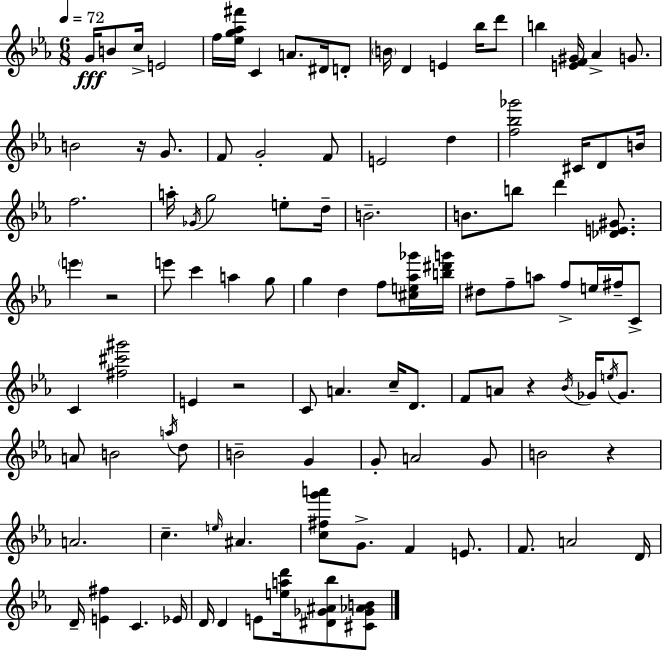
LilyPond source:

{
  \clef treble
  \numericTimeSignature
  \time 6/8
  \key ees \major
  \tempo 4 = 72
  g'16\fff b'8 c''16-> e'2 | f''16 <ees'' g'' aes'' fis'''>16 c'4 a'8. dis'16 d'8-. | \parenthesize b'16 d'4 e'4 bes''16 d'''8 | b''4 <e' f' gis'>16 aes'4-> g'8. | \break b'2 r16 g'8. | f'8 g'2-. f'8 | e'2 d''4 | <f'' bes'' ges'''>2 cis'16 d'8 b'16 | \break f''2. | a''16-. \acciaccatura { ges'16 } g''2 e''8-. d''16-- | b'2.-- | b'8. b''8 d'''4 <des' e' gis'>8. | \break \parenthesize e'''4 r2 | e'''8 c'''4 a''4 g''8 | g''4 d''4 f''8 <cis'' e'' aes'' ges'''>16 <b'' dis''' g'''>16 | dis''8 f''8-- a''8 f''8-> e''16 fis''16-- c'8-> | \break c'4 <fis'' cis''' gis'''>2 | e'4 r2 | c'8 a'4. c''16-- d'8. | f'8 a'8 r4 \acciaccatura { bes'16 } ges'16 \acciaccatura { e''16 } ges'8. | \break a'8 b'2 \acciaccatura { a''16 } d''8 | b'2-- g'4 | g'8-. a'2 g'8 | b'2 r4 | \break a'2. | c''4.-- \grace { e''16 } ais'4. | <c'' fis'' g''' a'''>8 g'8.-> f'4 e'8. | f'8. a'2 d'16 | \break d'16-- <e' fis''>4 c'4. ees'16 | d'16 d'4 e'8 <e'' a'' d'''>16 <dis' ges' ais' bes''>8 <cis' ges' aes' b'>8 | \bar "|."
}